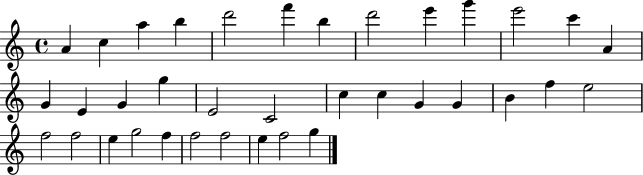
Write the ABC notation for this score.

X:1
T:
M:C
L:1/8
K:C
A2 c2 a2 b2 | d'4 f'2 b2 | d'4 e'2 g'2 | e'4 c'2 A2 |
G2 E2 G2 g2 | E4 C4 | c2 c2 G2 G2 | B2 f2 e4 |
f4 f4 | e2 g4 f2 | f4 f4 | e2 f4 g2 |]